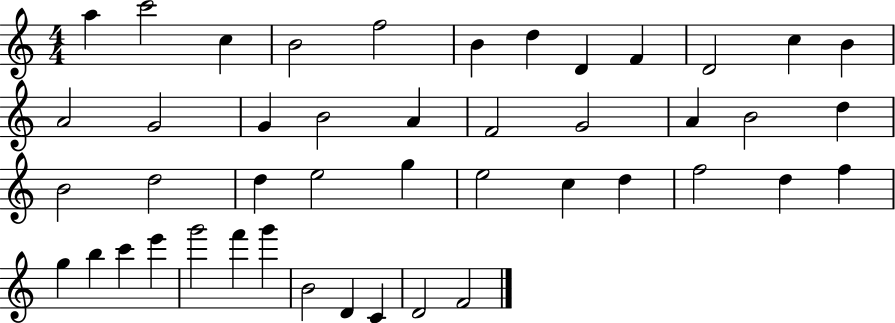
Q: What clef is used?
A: treble